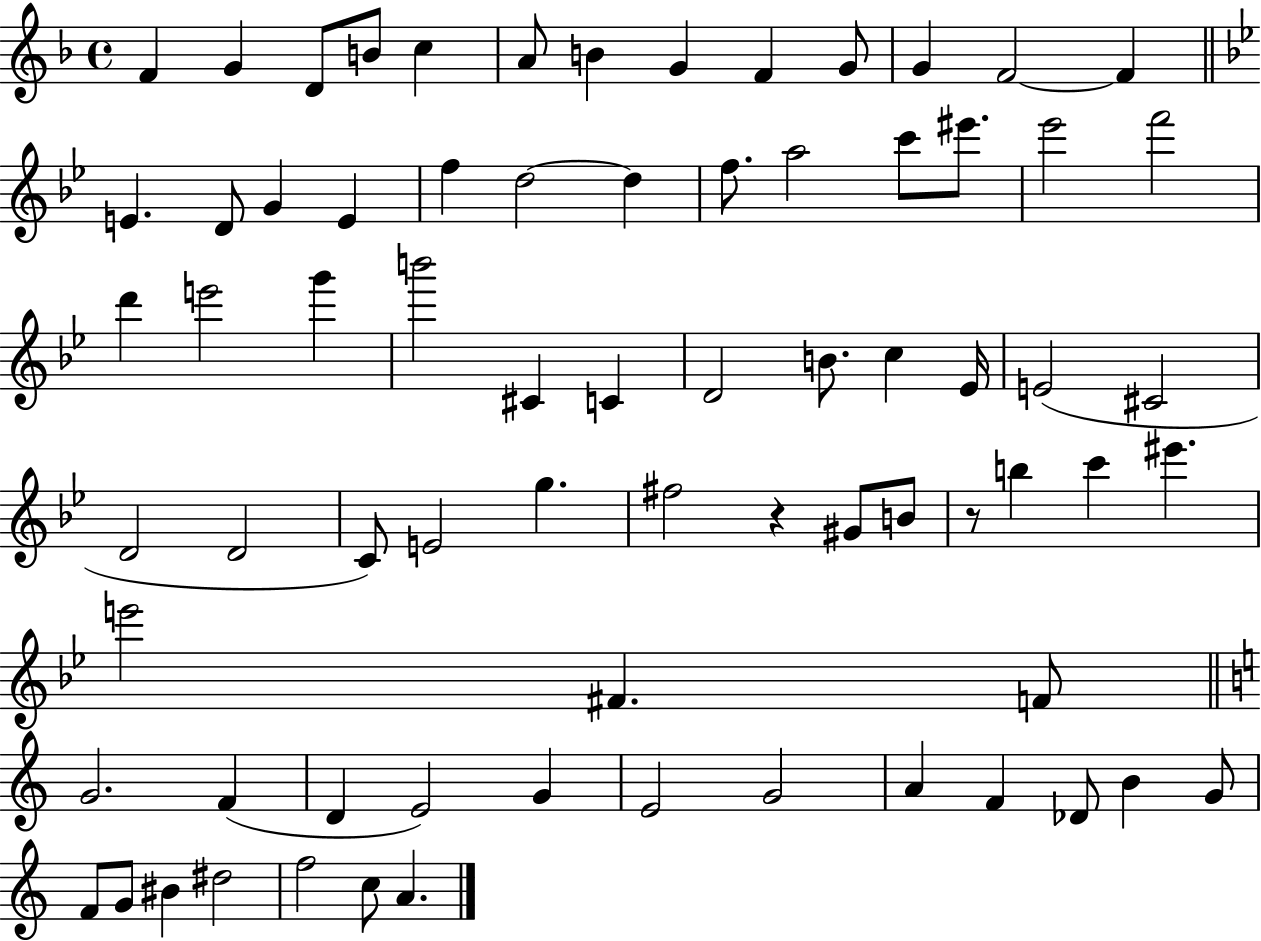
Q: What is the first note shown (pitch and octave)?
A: F4